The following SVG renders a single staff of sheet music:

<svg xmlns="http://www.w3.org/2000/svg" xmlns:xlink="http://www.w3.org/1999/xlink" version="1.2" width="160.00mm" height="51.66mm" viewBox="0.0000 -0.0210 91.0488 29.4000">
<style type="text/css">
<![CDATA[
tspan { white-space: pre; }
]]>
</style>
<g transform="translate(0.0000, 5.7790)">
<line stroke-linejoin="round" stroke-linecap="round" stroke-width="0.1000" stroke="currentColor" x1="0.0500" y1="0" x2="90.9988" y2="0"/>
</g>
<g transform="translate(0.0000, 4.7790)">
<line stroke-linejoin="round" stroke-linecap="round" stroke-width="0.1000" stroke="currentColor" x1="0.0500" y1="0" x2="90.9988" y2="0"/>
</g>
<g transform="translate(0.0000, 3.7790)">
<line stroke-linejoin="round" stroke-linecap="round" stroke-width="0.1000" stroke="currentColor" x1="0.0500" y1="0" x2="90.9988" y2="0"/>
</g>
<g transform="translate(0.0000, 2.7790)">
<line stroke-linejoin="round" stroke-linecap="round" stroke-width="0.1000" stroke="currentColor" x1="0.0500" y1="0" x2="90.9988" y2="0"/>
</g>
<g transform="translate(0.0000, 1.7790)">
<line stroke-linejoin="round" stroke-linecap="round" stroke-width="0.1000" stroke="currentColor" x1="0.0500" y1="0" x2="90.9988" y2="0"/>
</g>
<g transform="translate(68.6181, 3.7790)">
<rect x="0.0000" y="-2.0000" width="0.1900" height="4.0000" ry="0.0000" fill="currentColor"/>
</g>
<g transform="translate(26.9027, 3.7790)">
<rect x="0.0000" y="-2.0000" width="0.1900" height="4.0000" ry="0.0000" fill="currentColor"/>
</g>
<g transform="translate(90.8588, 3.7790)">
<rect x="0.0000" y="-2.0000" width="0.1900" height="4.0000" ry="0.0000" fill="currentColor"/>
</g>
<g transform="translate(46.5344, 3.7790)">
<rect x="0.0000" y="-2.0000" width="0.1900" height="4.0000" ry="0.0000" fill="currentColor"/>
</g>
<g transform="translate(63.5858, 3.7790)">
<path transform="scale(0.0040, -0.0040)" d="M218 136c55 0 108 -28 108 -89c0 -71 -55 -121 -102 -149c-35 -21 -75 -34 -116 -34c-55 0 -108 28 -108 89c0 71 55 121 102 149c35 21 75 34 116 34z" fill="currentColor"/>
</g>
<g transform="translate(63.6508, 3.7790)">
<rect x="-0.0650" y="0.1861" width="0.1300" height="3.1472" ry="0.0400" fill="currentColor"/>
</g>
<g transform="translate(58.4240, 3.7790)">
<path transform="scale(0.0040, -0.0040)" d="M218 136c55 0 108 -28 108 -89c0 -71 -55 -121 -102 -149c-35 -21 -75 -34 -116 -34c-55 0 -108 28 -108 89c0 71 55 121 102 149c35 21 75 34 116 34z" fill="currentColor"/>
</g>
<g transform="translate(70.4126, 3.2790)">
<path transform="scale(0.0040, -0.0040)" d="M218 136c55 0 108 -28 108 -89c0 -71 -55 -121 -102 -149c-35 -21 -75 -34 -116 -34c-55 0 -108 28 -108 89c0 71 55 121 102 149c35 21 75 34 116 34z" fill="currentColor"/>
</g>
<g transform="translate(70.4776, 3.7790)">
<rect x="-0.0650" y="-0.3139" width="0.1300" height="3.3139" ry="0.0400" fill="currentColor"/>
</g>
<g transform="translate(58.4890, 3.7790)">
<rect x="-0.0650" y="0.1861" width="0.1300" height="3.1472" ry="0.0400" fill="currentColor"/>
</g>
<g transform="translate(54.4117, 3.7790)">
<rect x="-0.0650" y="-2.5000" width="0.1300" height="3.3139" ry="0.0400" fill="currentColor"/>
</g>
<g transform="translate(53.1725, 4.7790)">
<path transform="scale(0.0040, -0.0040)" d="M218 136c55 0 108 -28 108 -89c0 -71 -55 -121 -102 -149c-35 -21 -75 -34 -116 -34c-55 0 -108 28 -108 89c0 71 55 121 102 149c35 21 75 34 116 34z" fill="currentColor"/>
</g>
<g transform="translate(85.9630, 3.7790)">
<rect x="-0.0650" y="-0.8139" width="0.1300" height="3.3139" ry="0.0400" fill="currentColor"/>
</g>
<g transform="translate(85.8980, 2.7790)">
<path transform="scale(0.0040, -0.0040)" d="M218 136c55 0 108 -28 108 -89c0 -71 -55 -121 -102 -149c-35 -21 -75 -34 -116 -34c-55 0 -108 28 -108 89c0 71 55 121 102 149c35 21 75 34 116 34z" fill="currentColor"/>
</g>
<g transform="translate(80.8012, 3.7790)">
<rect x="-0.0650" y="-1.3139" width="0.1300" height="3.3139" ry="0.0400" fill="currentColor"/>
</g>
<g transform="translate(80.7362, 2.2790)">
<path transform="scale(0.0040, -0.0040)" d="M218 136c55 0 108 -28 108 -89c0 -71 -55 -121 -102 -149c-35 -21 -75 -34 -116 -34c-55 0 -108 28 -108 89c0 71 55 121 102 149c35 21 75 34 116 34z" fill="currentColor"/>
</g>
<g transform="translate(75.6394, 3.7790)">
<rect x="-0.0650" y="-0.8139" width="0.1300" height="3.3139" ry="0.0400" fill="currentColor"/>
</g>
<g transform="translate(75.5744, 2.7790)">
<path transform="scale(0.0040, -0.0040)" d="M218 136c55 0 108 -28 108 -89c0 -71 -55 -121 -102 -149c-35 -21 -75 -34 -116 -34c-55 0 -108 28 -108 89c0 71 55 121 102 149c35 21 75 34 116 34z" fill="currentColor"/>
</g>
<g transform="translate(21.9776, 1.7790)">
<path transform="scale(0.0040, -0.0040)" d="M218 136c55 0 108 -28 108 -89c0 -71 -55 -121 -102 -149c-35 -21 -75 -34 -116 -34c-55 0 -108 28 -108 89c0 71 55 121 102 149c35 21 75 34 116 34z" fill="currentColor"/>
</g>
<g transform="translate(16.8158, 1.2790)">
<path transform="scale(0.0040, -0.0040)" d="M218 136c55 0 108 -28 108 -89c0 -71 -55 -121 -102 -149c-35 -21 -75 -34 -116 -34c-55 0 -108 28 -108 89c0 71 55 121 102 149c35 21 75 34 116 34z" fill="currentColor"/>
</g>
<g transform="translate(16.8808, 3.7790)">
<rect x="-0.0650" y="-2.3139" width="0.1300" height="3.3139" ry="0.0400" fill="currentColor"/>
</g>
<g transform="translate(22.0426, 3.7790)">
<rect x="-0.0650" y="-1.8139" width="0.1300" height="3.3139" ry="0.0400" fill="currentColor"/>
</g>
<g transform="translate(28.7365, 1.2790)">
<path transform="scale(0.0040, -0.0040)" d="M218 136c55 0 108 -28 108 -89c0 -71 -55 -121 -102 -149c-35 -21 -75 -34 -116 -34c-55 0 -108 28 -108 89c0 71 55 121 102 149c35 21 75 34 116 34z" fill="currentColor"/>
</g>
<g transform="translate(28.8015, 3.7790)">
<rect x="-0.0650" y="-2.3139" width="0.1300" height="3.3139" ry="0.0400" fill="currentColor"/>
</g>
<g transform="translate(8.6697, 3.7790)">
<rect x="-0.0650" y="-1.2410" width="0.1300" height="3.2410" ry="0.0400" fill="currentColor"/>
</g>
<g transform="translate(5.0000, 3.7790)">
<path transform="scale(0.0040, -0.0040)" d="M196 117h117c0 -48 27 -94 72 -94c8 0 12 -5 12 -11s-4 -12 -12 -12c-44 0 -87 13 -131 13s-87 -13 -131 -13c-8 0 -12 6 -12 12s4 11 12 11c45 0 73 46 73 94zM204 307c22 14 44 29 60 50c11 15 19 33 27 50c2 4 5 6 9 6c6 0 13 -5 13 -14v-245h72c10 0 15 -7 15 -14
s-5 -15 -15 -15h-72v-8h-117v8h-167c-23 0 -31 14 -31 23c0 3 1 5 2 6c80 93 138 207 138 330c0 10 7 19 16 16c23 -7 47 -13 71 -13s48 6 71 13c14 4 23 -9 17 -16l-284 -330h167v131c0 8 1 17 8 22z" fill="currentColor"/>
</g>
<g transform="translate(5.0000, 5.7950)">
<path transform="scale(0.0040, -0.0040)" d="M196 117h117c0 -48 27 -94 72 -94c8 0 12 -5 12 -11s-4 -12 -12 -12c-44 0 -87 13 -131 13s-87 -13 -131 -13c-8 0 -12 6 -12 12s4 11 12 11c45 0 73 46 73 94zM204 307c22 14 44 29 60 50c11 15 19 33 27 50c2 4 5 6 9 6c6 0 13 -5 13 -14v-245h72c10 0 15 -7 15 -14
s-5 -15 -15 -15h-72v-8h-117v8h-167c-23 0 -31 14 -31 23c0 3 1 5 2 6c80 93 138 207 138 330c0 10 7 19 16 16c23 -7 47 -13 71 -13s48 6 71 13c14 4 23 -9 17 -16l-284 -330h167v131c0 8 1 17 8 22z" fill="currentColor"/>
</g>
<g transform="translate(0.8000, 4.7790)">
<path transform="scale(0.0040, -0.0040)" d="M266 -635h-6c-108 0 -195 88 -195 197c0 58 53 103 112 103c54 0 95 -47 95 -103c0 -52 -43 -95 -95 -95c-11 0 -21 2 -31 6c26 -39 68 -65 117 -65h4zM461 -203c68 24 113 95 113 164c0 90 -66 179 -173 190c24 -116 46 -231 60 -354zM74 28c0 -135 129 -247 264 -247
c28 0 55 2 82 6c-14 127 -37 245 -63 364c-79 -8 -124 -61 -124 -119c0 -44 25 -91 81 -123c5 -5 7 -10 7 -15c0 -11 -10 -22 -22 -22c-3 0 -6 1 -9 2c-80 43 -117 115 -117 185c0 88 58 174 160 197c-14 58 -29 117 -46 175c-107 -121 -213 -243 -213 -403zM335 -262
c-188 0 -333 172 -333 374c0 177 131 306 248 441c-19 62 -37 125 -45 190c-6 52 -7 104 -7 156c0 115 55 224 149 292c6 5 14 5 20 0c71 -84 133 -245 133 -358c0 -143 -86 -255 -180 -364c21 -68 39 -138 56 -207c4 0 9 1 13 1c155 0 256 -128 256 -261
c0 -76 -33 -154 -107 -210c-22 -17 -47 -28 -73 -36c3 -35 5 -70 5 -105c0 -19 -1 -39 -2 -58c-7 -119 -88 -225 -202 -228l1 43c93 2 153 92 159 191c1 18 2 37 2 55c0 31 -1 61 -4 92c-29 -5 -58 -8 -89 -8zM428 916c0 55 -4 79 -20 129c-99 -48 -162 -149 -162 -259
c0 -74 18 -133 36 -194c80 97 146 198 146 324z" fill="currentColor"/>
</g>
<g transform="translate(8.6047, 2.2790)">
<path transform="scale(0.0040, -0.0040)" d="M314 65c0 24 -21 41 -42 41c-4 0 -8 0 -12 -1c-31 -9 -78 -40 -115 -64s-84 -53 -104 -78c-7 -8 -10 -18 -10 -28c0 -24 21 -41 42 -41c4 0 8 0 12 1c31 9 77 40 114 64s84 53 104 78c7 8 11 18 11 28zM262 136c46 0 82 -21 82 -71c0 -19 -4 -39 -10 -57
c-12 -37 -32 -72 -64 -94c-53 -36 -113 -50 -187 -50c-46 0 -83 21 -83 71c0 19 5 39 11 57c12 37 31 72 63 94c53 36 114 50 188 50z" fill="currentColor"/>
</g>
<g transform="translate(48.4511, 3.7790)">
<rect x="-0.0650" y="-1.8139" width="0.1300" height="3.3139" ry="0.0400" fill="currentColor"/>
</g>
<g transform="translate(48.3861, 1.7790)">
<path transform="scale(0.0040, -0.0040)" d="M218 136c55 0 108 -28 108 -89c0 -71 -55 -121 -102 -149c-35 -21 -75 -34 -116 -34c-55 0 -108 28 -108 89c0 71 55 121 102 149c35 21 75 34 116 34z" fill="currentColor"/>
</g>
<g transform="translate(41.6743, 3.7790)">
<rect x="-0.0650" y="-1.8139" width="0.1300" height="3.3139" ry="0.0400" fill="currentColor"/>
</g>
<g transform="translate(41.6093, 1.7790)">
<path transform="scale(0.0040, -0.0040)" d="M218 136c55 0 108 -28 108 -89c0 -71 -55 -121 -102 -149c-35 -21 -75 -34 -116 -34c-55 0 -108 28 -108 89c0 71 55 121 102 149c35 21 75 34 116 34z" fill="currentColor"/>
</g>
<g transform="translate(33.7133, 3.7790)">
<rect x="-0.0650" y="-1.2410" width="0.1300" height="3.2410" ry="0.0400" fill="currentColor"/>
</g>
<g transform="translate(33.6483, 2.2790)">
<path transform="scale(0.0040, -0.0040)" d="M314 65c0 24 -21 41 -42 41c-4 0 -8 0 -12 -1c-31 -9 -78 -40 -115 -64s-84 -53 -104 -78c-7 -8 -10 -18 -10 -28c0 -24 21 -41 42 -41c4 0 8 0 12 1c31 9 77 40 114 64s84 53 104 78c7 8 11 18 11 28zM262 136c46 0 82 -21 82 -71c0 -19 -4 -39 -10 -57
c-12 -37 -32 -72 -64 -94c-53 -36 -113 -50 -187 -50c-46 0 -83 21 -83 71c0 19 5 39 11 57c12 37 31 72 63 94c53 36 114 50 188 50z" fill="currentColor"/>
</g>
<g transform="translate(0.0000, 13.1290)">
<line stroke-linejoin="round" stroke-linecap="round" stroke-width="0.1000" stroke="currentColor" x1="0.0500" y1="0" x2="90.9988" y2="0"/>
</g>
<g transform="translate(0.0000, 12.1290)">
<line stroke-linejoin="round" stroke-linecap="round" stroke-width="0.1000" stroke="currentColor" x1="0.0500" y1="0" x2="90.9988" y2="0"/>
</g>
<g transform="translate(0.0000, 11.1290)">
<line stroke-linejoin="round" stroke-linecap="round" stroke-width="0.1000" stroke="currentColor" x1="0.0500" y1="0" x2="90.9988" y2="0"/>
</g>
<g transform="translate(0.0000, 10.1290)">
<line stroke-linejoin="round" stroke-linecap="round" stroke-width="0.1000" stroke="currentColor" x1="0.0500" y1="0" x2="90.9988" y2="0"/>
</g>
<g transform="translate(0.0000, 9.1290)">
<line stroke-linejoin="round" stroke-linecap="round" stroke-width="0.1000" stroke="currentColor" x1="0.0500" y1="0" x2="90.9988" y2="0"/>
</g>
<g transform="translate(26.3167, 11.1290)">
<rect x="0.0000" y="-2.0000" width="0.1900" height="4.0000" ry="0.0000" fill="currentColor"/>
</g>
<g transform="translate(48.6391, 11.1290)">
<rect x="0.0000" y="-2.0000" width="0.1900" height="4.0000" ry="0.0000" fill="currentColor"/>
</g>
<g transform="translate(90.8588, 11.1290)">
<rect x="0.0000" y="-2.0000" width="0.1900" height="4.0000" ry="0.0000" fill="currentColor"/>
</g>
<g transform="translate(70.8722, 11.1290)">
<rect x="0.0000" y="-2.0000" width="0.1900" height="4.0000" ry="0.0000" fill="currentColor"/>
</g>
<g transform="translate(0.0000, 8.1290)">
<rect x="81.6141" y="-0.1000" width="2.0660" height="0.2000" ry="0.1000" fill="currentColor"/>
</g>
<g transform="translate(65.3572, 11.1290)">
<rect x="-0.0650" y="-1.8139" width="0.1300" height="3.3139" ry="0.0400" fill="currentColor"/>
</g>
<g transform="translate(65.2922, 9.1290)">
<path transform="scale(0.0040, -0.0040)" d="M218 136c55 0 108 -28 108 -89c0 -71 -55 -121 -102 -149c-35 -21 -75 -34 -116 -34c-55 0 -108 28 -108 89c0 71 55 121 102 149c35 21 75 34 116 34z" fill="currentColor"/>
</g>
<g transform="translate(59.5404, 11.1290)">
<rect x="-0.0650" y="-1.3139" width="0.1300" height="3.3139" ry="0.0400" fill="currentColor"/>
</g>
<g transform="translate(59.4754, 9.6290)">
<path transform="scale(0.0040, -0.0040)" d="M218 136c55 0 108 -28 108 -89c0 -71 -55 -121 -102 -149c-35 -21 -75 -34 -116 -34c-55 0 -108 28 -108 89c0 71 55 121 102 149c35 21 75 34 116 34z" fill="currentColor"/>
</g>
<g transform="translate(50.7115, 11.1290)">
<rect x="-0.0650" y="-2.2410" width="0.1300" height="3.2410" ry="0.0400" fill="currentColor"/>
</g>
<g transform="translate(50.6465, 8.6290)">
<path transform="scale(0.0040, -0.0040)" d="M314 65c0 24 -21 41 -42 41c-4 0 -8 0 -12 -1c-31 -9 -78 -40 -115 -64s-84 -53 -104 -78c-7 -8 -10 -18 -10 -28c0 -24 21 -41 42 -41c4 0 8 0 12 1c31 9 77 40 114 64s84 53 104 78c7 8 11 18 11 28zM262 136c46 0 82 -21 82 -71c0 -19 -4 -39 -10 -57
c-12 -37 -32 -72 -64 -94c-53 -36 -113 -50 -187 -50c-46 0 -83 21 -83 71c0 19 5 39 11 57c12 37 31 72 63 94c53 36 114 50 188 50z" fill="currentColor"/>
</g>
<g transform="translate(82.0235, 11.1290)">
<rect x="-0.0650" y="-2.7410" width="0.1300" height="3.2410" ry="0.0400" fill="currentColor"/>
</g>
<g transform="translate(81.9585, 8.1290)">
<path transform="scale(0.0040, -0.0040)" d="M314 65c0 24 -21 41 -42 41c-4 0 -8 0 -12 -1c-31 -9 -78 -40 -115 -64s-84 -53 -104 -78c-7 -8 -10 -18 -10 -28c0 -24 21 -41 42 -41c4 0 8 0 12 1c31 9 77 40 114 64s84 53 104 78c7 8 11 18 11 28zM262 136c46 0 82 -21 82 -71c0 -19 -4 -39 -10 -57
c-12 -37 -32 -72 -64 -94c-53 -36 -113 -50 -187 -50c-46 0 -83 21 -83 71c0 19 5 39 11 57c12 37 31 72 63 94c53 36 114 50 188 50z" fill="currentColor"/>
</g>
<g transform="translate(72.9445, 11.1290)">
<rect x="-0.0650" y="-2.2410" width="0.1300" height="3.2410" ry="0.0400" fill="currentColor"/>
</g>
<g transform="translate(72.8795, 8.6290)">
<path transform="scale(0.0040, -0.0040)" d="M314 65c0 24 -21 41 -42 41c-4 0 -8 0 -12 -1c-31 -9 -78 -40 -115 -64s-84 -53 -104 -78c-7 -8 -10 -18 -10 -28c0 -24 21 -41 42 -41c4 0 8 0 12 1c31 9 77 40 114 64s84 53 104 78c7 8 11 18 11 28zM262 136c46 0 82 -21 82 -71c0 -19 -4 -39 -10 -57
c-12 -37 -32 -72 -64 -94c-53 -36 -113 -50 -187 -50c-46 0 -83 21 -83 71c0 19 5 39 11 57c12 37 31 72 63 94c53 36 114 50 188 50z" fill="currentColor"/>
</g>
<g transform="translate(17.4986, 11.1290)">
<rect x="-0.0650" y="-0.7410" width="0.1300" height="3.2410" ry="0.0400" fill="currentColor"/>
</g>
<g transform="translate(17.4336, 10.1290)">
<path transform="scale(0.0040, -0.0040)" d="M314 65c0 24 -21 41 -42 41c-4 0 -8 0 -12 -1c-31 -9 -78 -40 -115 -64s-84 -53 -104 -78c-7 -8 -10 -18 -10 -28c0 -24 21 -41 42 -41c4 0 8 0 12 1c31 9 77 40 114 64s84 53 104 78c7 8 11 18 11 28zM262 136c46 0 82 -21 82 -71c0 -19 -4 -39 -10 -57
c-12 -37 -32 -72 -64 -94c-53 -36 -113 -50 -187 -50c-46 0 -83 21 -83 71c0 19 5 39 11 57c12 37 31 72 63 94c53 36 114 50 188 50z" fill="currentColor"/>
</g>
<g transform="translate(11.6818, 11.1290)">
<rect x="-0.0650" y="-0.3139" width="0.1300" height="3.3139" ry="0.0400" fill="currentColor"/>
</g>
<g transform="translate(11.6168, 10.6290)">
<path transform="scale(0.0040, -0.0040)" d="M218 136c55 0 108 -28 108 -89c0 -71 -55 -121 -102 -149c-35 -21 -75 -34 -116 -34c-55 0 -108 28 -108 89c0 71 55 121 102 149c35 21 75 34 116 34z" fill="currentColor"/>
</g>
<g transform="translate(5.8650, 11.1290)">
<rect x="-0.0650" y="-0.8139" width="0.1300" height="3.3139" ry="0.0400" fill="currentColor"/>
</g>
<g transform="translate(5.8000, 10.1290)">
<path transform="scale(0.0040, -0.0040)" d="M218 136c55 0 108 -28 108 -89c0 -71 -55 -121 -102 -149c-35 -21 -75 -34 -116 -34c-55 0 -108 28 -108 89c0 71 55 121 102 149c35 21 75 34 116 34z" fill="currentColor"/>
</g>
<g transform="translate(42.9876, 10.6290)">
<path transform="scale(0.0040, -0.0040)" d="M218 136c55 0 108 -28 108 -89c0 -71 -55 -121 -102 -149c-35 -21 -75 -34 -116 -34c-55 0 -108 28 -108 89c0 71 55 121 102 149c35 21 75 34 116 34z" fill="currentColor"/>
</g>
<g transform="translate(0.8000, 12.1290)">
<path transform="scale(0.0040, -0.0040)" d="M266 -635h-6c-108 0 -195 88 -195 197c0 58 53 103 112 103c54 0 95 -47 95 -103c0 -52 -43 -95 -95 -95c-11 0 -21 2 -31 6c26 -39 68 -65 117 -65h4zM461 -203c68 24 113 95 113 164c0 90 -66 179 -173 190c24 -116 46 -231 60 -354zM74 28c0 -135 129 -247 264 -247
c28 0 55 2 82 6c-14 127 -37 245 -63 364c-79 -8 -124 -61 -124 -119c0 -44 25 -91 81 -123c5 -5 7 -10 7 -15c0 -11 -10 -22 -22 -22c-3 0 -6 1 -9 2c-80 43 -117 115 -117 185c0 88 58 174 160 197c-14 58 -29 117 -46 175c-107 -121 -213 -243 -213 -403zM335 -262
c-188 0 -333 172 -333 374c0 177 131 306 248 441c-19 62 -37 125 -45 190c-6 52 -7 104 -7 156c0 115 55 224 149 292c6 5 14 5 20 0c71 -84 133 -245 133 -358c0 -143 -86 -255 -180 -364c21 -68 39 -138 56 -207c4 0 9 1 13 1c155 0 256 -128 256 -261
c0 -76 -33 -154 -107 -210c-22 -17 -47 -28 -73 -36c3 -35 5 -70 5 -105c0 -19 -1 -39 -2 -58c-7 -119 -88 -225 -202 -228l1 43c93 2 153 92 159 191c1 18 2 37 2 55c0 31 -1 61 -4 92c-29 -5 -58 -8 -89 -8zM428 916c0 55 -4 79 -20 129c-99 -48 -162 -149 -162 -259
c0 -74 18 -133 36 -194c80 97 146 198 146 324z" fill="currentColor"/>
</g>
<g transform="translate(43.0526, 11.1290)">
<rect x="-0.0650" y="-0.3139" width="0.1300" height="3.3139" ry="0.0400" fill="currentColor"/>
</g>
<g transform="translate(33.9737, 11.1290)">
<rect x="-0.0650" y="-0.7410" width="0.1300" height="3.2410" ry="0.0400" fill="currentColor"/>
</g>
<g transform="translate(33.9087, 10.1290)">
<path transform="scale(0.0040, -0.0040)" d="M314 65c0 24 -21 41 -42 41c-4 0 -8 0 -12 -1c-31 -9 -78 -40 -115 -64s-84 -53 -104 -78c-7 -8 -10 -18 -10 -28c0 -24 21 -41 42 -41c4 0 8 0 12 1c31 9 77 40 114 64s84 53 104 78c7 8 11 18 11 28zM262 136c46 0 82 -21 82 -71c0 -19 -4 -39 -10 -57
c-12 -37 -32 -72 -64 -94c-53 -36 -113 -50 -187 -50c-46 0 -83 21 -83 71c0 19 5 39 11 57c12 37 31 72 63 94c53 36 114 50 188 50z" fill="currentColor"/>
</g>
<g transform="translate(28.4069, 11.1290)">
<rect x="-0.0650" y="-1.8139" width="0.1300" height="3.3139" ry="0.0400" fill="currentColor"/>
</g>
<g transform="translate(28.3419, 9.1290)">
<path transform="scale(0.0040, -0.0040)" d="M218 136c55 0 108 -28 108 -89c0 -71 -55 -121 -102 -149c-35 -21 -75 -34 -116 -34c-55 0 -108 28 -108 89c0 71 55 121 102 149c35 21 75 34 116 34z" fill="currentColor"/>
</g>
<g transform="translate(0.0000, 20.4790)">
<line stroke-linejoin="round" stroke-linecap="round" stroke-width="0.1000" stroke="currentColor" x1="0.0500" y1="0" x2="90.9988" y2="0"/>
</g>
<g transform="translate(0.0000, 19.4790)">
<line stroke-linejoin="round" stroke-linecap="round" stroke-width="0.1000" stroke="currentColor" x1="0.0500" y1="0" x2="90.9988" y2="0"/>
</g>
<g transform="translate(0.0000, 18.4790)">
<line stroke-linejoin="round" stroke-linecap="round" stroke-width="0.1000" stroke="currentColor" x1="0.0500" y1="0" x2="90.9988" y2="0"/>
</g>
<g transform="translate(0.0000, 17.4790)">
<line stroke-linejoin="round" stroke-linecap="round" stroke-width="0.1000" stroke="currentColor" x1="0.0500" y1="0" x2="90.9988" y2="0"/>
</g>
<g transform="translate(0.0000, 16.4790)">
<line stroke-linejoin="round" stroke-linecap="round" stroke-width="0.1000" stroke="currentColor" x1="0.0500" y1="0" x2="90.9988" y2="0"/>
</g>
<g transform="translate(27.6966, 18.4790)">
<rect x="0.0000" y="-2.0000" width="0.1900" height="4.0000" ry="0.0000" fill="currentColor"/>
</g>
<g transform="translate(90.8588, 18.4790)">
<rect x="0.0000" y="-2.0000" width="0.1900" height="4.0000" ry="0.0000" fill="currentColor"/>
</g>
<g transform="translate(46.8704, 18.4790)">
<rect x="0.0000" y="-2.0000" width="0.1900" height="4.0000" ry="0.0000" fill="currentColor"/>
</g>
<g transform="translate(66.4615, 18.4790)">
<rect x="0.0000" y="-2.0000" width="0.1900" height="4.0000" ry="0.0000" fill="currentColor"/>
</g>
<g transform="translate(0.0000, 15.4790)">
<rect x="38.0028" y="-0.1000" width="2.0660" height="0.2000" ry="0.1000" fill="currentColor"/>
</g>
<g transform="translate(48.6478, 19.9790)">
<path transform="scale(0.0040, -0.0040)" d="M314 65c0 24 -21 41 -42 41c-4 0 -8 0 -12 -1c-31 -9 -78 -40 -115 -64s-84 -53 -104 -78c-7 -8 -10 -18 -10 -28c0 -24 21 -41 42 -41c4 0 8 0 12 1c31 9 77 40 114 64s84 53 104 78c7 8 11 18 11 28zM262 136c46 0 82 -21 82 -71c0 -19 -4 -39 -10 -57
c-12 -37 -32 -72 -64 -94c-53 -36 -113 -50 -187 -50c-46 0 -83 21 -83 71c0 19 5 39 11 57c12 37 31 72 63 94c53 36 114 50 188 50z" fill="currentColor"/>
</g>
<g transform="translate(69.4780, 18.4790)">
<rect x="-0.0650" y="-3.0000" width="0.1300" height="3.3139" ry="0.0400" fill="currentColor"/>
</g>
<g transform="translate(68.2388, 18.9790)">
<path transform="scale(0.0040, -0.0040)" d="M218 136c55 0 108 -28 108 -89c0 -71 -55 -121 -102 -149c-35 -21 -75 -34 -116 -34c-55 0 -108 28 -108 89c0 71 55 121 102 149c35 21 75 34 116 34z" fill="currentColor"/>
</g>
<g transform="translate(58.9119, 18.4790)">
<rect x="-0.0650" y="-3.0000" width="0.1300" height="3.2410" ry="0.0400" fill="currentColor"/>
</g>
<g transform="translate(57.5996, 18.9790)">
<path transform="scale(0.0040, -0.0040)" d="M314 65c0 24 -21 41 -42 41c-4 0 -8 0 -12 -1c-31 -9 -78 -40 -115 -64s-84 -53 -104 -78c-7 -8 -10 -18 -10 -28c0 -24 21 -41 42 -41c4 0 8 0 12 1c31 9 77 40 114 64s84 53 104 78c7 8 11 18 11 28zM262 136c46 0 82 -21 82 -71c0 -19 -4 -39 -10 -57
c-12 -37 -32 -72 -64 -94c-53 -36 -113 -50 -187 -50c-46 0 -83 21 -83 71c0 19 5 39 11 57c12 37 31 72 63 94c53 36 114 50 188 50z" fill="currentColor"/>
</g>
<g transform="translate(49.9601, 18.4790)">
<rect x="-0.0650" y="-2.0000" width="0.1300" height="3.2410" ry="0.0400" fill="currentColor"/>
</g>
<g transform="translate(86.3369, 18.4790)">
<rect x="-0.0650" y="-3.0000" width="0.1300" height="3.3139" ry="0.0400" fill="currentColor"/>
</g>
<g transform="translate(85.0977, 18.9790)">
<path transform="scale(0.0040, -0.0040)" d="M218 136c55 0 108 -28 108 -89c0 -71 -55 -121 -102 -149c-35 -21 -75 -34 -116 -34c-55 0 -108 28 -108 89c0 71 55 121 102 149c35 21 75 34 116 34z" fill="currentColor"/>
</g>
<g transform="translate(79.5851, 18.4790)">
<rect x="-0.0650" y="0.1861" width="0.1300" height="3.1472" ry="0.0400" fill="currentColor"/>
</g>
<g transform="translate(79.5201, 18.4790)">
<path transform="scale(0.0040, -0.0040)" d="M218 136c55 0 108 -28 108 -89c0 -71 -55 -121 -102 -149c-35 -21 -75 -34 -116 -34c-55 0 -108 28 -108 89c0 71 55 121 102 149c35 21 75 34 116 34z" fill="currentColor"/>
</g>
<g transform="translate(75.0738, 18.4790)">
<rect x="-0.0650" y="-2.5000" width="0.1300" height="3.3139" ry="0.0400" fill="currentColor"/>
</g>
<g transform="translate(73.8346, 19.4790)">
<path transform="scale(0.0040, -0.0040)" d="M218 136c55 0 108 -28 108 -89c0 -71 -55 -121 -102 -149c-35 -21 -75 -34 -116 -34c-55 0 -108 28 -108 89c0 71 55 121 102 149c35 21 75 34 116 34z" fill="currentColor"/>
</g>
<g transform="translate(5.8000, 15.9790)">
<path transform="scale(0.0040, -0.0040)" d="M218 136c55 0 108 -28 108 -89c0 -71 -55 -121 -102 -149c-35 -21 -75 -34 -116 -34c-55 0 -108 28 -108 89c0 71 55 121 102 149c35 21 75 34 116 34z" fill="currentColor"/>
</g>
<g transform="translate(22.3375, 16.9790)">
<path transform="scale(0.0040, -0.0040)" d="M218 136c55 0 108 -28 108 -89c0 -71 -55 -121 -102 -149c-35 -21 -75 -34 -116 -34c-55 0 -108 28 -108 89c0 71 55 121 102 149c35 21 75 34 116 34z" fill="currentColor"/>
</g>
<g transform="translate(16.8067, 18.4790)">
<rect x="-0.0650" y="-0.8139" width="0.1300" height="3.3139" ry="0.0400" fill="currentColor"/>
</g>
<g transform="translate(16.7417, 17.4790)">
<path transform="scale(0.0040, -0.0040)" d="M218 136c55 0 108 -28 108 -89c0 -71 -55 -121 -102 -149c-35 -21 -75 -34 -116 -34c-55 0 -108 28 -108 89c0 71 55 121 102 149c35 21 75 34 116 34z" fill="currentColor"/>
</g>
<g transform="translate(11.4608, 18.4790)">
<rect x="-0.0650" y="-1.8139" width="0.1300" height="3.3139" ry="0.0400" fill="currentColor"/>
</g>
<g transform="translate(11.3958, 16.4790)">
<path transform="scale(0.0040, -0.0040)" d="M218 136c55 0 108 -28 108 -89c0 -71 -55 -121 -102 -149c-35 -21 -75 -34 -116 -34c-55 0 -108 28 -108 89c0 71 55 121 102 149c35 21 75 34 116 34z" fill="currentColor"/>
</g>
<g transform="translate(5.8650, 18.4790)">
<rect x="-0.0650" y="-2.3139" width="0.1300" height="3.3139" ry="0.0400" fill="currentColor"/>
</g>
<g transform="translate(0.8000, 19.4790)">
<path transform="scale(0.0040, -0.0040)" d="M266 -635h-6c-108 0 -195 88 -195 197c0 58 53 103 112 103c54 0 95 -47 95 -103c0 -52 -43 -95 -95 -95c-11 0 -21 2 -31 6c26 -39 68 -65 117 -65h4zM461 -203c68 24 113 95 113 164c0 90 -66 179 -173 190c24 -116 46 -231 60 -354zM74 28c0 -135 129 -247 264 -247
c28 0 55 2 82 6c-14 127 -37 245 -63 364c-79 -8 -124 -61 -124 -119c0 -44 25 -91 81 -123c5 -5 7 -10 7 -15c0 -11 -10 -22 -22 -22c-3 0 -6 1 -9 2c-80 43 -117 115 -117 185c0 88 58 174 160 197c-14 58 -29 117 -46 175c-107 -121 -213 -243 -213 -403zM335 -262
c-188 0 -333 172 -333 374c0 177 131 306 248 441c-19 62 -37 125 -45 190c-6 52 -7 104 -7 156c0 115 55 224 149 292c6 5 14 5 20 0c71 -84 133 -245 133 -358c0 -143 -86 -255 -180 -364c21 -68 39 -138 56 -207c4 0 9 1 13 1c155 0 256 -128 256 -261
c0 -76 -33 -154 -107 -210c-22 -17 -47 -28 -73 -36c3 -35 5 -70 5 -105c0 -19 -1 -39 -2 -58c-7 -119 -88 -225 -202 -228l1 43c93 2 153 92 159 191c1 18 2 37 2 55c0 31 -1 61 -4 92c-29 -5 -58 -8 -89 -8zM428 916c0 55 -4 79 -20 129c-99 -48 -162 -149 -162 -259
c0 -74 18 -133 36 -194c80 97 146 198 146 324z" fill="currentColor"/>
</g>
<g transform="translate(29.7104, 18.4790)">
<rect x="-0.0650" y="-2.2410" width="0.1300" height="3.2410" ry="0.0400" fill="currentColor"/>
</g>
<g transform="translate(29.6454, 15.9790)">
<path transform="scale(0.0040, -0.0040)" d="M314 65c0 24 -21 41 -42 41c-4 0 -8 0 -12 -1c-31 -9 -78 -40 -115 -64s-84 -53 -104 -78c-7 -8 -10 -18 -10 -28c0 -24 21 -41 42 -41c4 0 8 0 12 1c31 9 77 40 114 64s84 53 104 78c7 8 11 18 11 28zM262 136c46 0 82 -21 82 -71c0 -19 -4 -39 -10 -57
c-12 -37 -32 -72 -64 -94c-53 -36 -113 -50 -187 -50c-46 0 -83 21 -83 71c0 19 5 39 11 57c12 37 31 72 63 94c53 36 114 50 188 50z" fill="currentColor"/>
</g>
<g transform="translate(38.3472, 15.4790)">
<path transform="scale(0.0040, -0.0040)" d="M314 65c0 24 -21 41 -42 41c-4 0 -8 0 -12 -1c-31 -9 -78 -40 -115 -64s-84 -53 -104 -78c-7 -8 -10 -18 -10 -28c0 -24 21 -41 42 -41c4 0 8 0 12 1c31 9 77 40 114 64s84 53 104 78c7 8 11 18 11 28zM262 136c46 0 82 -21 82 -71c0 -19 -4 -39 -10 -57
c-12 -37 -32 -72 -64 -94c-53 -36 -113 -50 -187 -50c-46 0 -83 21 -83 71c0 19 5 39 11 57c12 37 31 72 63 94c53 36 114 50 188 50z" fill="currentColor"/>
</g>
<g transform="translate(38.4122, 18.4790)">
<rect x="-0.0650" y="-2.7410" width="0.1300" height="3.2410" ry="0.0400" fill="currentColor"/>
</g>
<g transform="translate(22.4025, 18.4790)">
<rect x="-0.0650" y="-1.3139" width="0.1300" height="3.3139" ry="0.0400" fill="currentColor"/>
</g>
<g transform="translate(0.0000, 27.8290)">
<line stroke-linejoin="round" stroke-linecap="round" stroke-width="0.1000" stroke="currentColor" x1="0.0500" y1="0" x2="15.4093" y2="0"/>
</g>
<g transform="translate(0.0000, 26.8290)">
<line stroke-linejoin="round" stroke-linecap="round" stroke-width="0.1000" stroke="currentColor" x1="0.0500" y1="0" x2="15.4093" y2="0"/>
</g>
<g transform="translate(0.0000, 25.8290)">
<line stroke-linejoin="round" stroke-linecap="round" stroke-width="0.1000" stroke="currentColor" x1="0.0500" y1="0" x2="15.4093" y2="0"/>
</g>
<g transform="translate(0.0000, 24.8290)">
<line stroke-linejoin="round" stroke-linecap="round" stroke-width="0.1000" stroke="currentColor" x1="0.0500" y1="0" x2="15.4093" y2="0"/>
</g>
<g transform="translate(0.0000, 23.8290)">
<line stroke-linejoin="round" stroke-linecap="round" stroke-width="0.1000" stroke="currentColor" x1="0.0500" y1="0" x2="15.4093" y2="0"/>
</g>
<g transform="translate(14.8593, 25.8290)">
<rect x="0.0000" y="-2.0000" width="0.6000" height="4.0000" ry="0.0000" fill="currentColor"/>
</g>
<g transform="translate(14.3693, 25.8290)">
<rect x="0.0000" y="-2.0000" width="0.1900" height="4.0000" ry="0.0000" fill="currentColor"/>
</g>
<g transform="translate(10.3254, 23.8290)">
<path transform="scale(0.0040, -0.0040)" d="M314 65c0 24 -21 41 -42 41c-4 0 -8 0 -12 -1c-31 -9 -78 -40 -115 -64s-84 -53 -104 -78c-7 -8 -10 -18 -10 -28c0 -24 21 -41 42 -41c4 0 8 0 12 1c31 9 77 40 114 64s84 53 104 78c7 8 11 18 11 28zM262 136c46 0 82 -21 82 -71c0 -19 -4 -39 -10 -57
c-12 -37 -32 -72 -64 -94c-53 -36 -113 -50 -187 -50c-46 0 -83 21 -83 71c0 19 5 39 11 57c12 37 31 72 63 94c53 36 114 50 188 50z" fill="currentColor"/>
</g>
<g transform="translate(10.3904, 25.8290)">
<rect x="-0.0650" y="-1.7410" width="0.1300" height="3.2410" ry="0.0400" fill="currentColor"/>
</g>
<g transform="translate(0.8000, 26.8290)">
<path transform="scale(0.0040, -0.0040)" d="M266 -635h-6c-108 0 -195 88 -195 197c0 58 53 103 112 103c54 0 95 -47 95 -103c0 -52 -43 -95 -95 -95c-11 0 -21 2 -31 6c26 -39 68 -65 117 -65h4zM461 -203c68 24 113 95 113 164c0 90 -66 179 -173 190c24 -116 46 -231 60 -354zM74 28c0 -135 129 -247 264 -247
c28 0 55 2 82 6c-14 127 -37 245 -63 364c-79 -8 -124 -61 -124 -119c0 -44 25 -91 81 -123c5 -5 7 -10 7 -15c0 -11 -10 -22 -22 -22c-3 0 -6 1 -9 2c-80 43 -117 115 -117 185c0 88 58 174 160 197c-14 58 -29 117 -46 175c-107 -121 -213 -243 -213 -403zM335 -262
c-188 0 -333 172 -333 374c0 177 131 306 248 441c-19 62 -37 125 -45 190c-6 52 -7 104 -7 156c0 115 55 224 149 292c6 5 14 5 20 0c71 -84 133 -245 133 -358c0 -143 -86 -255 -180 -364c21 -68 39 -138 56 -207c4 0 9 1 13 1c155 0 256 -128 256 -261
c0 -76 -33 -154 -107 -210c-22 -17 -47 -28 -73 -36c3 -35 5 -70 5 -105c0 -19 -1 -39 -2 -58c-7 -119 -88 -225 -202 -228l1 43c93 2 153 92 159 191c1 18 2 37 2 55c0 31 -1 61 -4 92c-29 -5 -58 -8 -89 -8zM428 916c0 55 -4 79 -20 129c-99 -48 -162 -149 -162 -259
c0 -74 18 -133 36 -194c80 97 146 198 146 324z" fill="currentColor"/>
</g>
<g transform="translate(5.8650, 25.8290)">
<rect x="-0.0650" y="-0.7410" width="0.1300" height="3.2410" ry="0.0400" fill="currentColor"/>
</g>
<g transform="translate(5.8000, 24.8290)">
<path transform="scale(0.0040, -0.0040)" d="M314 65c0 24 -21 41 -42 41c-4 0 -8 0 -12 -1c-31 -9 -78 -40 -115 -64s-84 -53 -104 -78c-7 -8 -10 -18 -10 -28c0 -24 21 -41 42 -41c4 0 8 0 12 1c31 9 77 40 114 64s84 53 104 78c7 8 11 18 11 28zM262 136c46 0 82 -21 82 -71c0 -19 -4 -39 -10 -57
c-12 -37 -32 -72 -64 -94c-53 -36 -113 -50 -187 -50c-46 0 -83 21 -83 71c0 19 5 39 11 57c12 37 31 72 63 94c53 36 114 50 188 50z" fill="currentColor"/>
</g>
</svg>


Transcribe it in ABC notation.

X:1
T:
M:4/4
L:1/8
K:C
e4 g2 f2 | g2 e4 f2 | f2 G2 B2 B2 | c2 d2 e2 d2 |
d2 c2 d4 | f2 d4 c2 | g4 e2 f2 | g4 a4 |
g2 f2 d2 e2 | g4 a4 | F4 A4 | A2 G2 B2 A2 |
d4 f4 |]